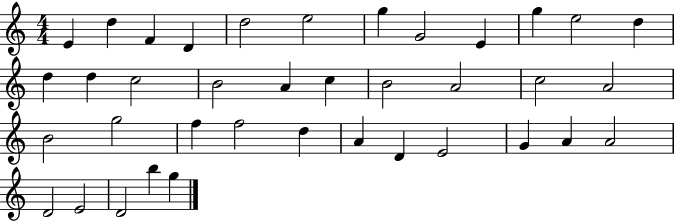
E4/q D5/q F4/q D4/q D5/h E5/h G5/q G4/h E4/q G5/q E5/h D5/q D5/q D5/q C5/h B4/h A4/q C5/q B4/h A4/h C5/h A4/h B4/h G5/h F5/q F5/h D5/q A4/q D4/q E4/h G4/q A4/q A4/h D4/h E4/h D4/h B5/q G5/q